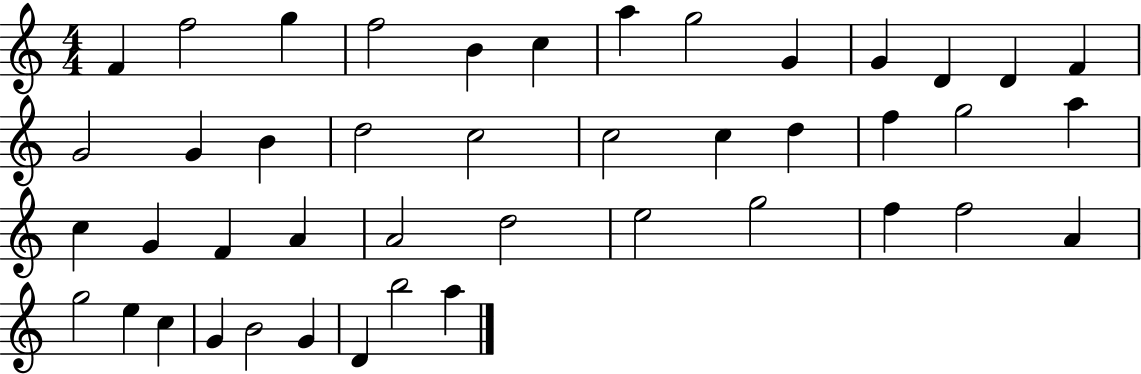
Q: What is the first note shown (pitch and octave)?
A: F4